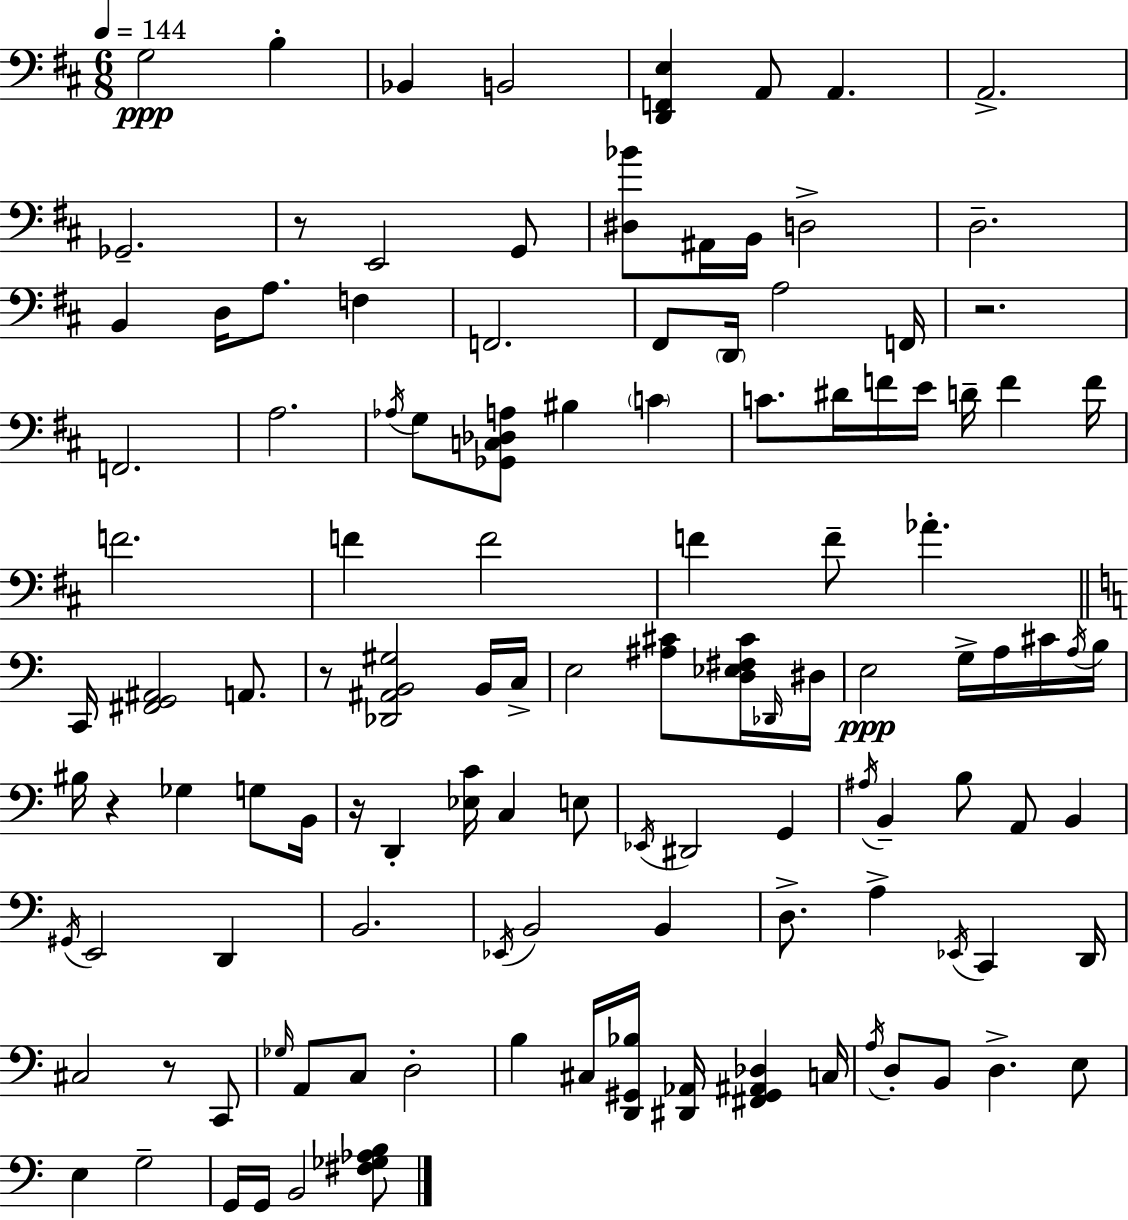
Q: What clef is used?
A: bass